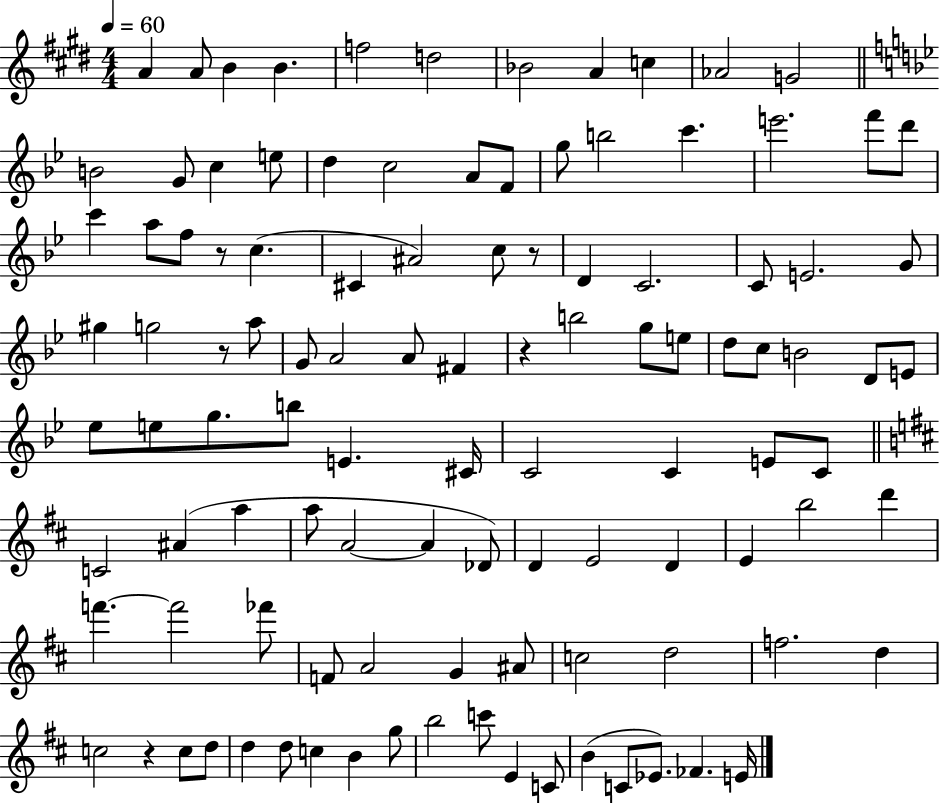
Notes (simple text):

A4/q A4/e B4/q B4/q. F5/h D5/h Bb4/h A4/q C5/q Ab4/h G4/h B4/h G4/e C5/q E5/e D5/q C5/h A4/e F4/e G5/e B5/h C6/q. E6/h. F6/e D6/e C6/q A5/e F5/e R/e C5/q. C#4/q A#4/h C5/e R/e D4/q C4/h. C4/e E4/h. G4/e G#5/q G5/h R/e A5/e G4/e A4/h A4/e F#4/q R/q B5/h G5/e E5/e D5/e C5/e B4/h D4/e E4/e Eb5/e E5/e G5/e. B5/e E4/q. C#4/s C4/h C4/q E4/e C4/e C4/h A#4/q A5/q A5/e A4/h A4/q Db4/e D4/q E4/h D4/q E4/q B5/h D6/q F6/q. F6/h Fb6/e F4/e A4/h G4/q A#4/e C5/h D5/h F5/h. D5/q C5/h R/q C5/e D5/e D5/q D5/e C5/q B4/q G5/e B5/h C6/e E4/q C4/e B4/q C4/e Eb4/e. Fb4/q. E4/s